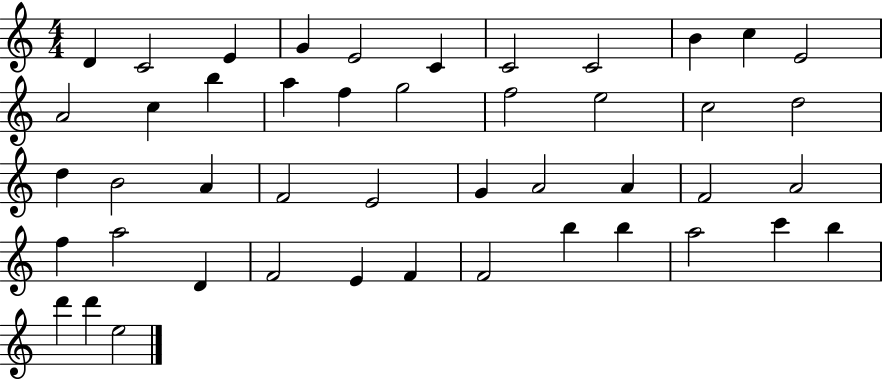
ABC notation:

X:1
T:
M:4/4
L:1/8
K:C
D2 C4 E2 | G2 E4 C2 | C4 C4 | B2 c2 E4 |
A4 c2 b2 | a2 f2 g4 | f4 e4 | c4 d4 |
d2 B4 A2 | F4 E4 | G2 A4 A2 | F4 A4 |
f2 a4 D2 | F4 E2 F2 | F4 b2 b2 | a4 c'2 b2 |
d'2 d'2 e4 |]